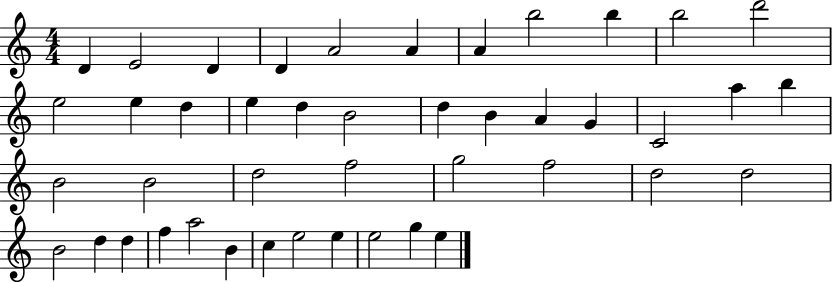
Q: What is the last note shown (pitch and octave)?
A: E5